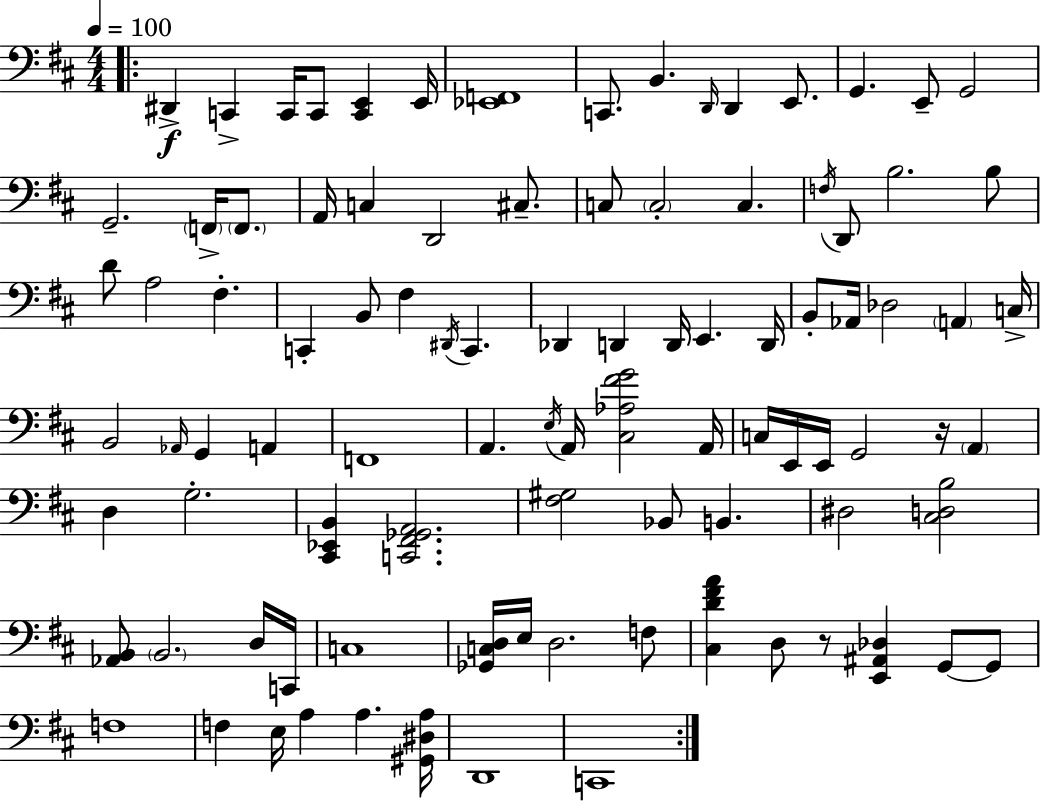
{
  \clef bass
  \numericTimeSignature
  \time 4/4
  \key d \major
  \tempo 4 = 100
  \repeat volta 2 { \bar ".|:" dis,4->\f c,4-> c,16 c,8 <c, e,>4 e,16 | <ees, f,>1 | c,8. b,4. \grace { d,16 } d,4 e,8. | g,4. e,8-- g,2 | \break g,2.-- \parenthesize f,16-> \parenthesize f,8. | a,16 c4 d,2 cis8.-- | c8 \parenthesize c2-. c4. | \acciaccatura { f16 } d,8 b2. b8 | \break d'8 a2 fis4.-. | c,4-. b,8 fis4 \acciaccatura { dis,16 } c,4. | des,4 d,4 d,16 e,4. d,16 | b,8-. aes,16 des2 \parenthesize a,4 c16-> | \break b,2 \grace { aes,16 } g,4 a,4 | f,1 | a,4. \acciaccatura { e16 } a,16 <cis aes fis' g'>2 a,16 | c16 e,16 e,16 g,2 r16 \parenthesize a,4 | \break d4 g2.-. | <cis, ees, b,>4 <c, fis, ges, a,>2. | <fis gis>2 bes,8 b,4. | dis2 <cis d b>2 | \break <aes, b,>8 \parenthesize b,2. d16 c,16 | c1 | <ges, c d>16 e16 d2. f8 | <cis d' fis' a'>4 d8 r8 <e, ais, des>4 g,8~ g,8 | \break f1 | f4 e16 a4 a4. <gis, dis a>16 | d,1 | c,1 | \break }
}